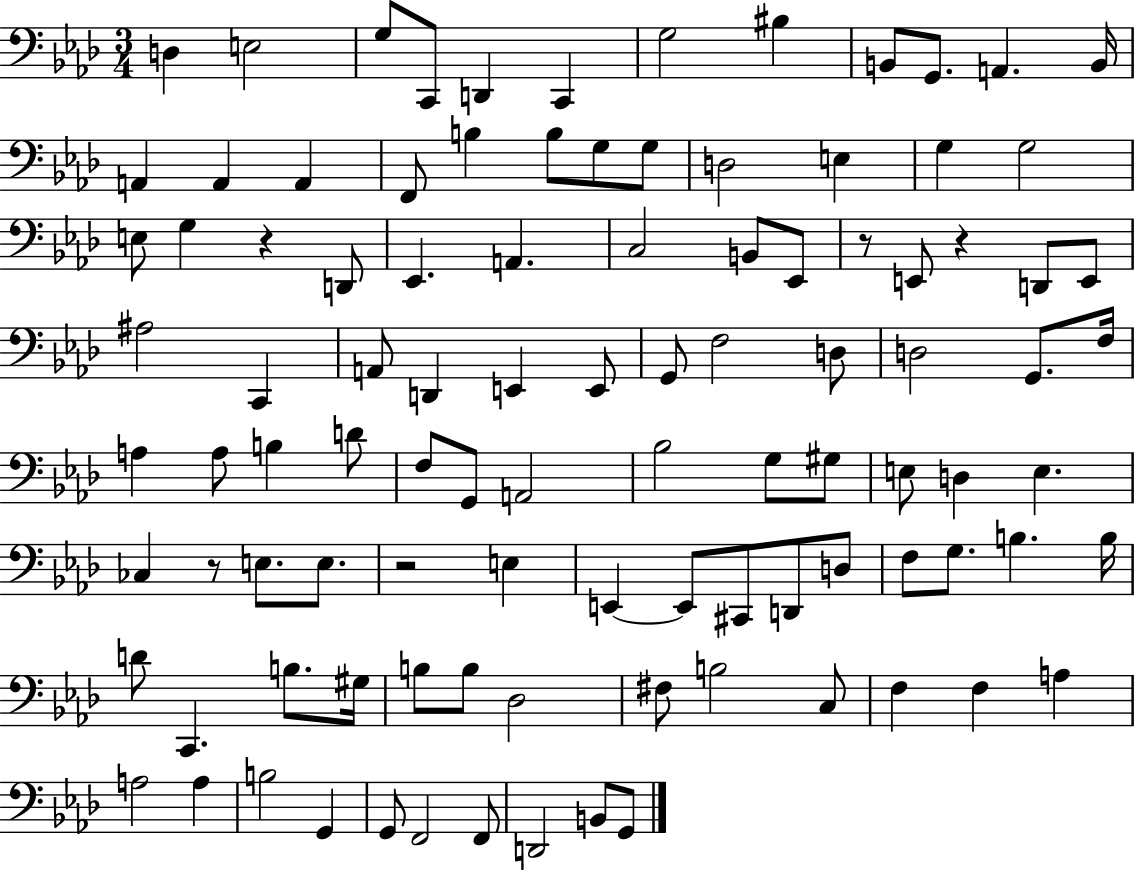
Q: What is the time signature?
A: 3/4